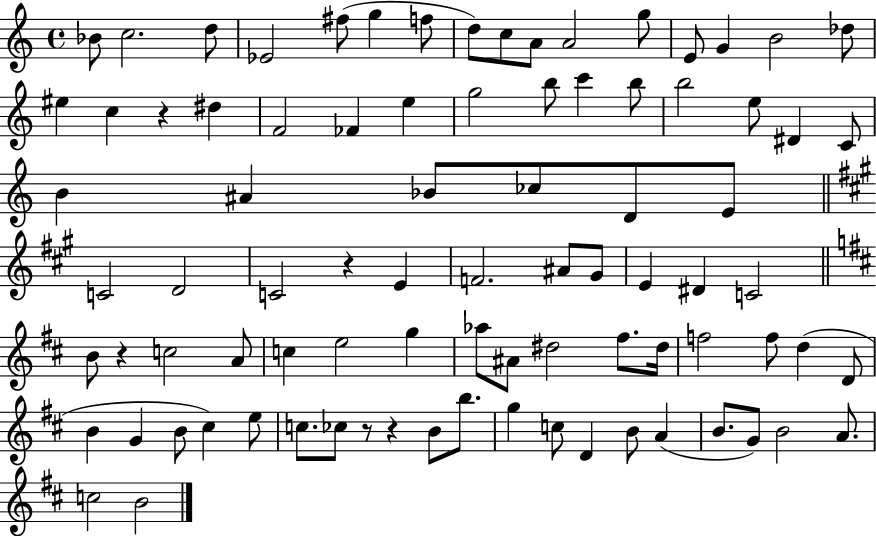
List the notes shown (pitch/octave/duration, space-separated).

Bb4/e C5/h. D5/e Eb4/h F#5/e G5/q F5/e D5/e C5/e A4/e A4/h G5/e E4/e G4/q B4/h Db5/e E#5/q C5/q R/q D#5/q F4/h Fb4/q E5/q G5/h B5/e C6/q B5/e B5/h E5/e D#4/q C4/e B4/q A#4/q Bb4/e Cb5/e D4/e E4/e C4/h D4/h C4/h R/q E4/q F4/h. A#4/e G#4/e E4/q D#4/q C4/h B4/e R/q C5/h A4/e C5/q E5/h G5/q Ab5/e A#4/e D#5/h F#5/e. D#5/s F5/h F5/e D5/q D4/e B4/q G4/q B4/e C#5/q E5/e C5/e. Cb5/e R/e R/q B4/e B5/e. G5/q C5/e D4/q B4/e A4/q B4/e. G4/e B4/h A4/e. C5/h B4/h